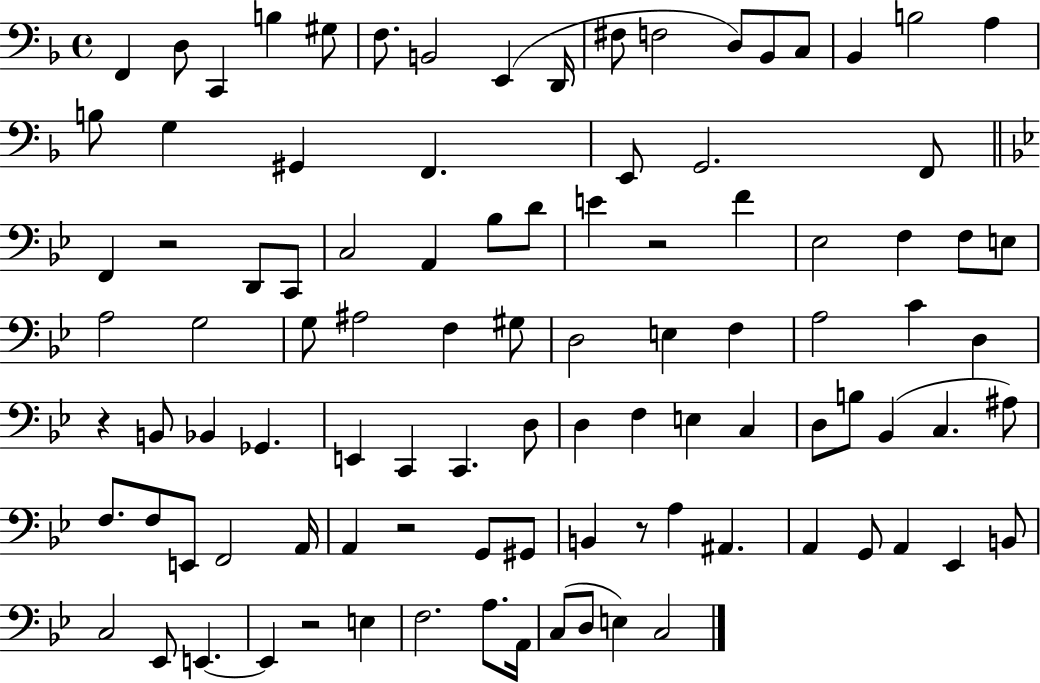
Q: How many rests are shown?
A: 6